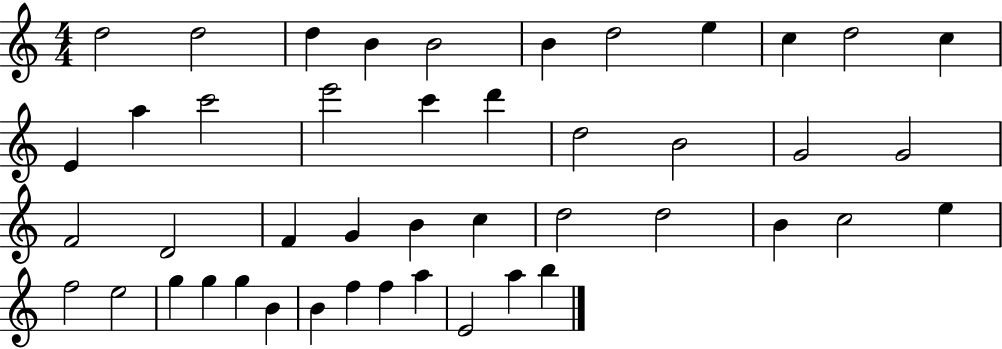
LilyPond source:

{
  \clef treble
  \numericTimeSignature
  \time 4/4
  \key c \major
  d''2 d''2 | d''4 b'4 b'2 | b'4 d''2 e''4 | c''4 d''2 c''4 | \break e'4 a''4 c'''2 | e'''2 c'''4 d'''4 | d''2 b'2 | g'2 g'2 | \break f'2 d'2 | f'4 g'4 b'4 c''4 | d''2 d''2 | b'4 c''2 e''4 | \break f''2 e''2 | g''4 g''4 g''4 b'4 | b'4 f''4 f''4 a''4 | e'2 a''4 b''4 | \break \bar "|."
}